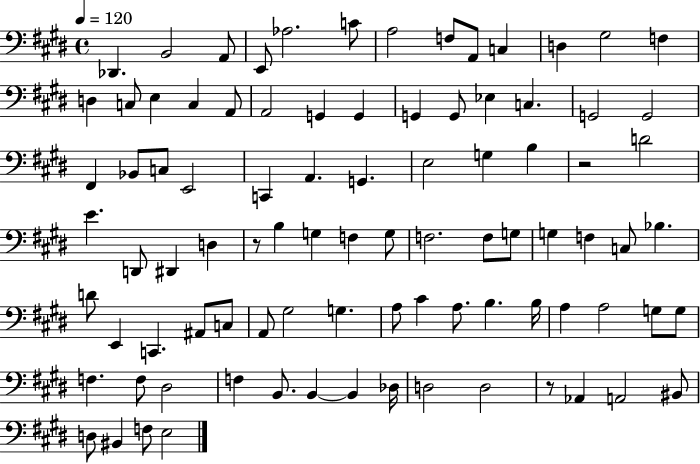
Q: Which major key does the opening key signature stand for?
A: E major